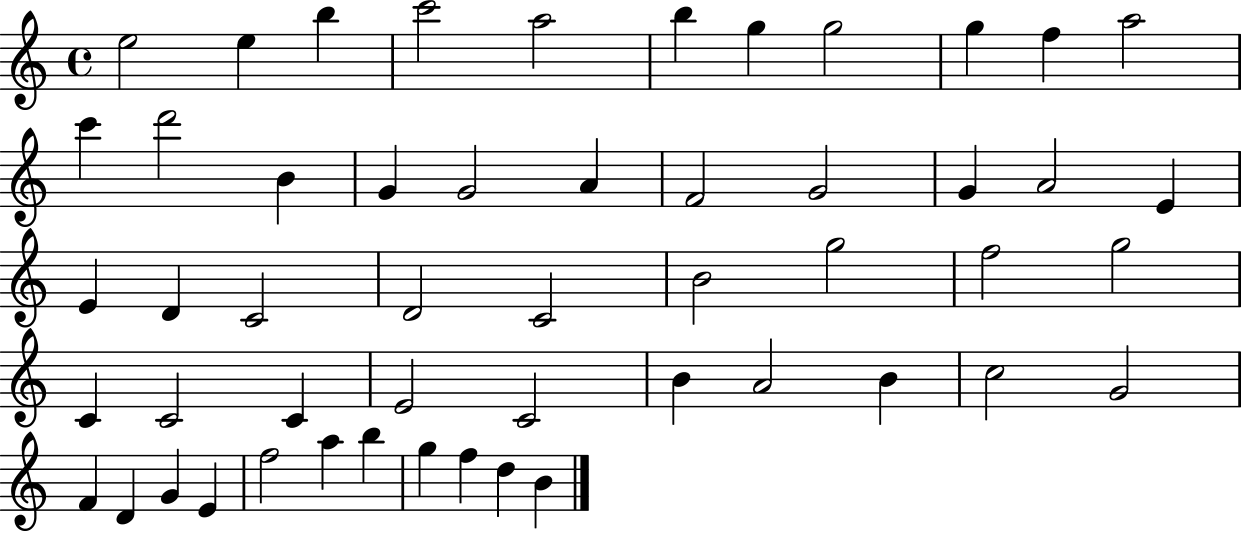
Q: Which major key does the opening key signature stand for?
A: C major